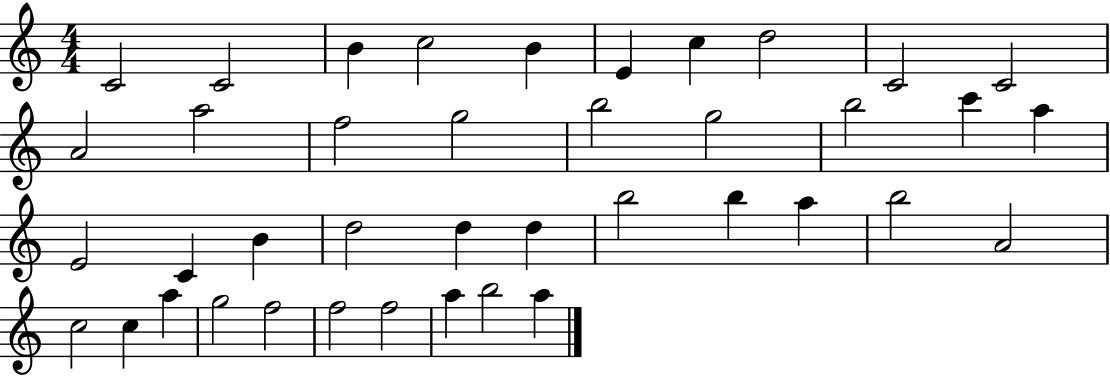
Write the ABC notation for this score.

X:1
T:
M:4/4
L:1/8
K:C
C4 C4 | B2 c4 B2 | E2 c2 d4 | C4 C4 |
A4 a4 | f4 g4 | b4 g4 | b4 c'2 a2 |
E4 C2 B2 | d4 d2 d2 | b4 b2 a2 | b4 A4 |
c4 c2 a2 | g4 f4 | f4 f4 | a2 b4 a2 |]